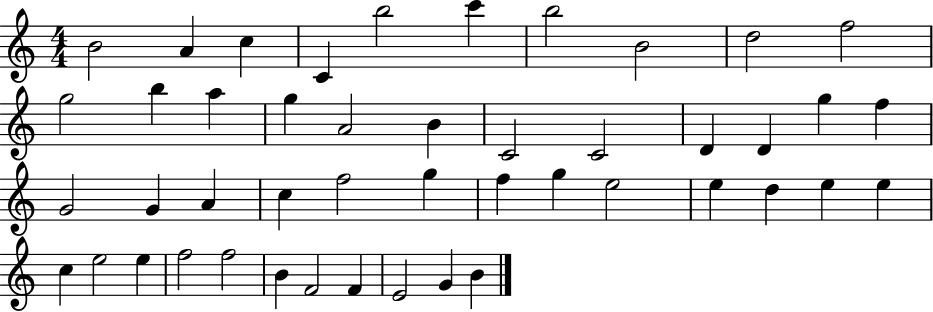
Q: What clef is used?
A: treble